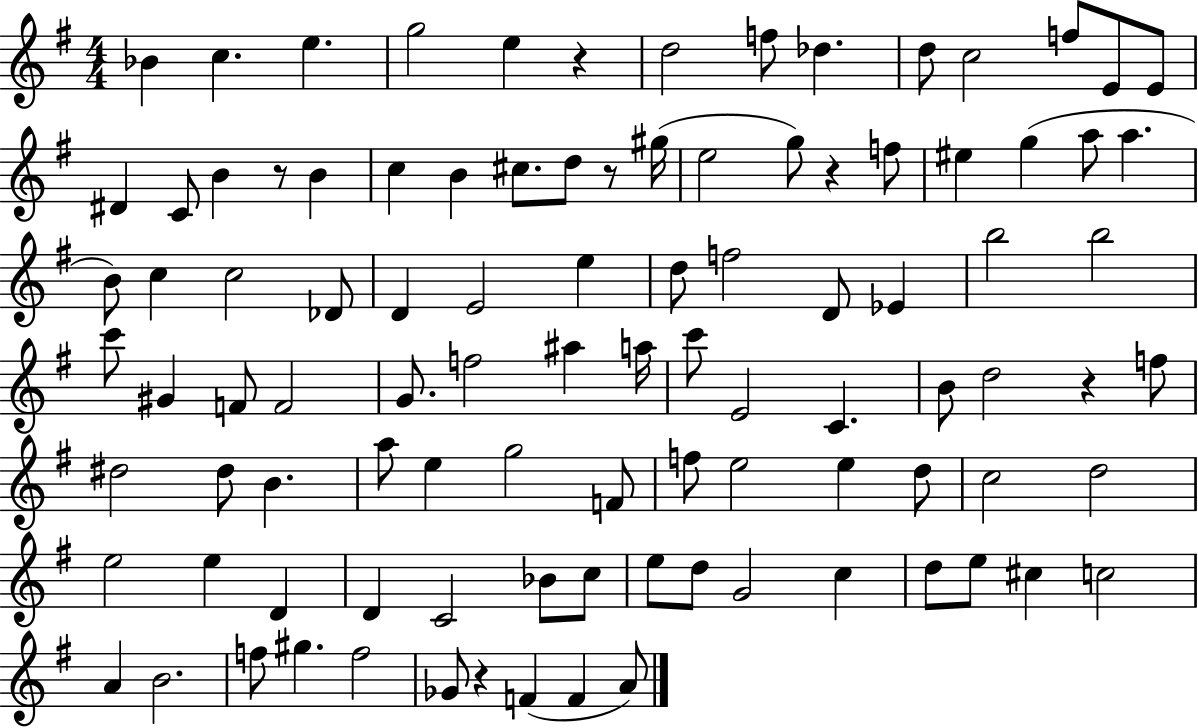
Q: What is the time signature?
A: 4/4